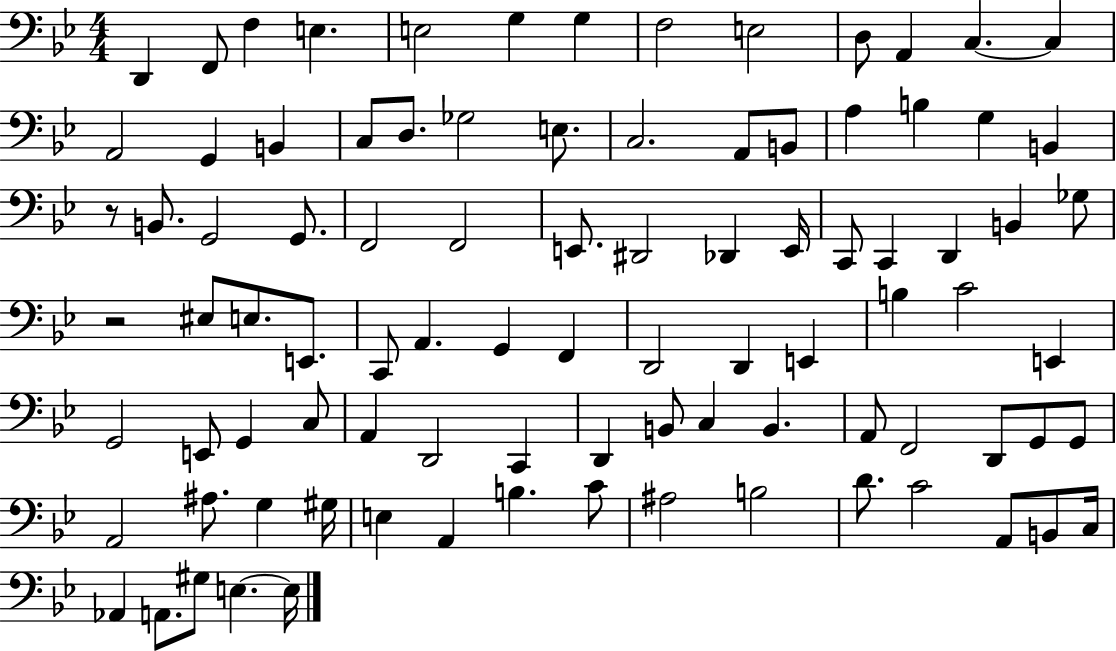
{
  \clef bass
  \numericTimeSignature
  \time 4/4
  \key bes \major
  d,4 f,8 f4 e4. | e2 g4 g4 | f2 e2 | d8 a,4 c4.~ c4 | \break a,2 g,4 b,4 | c8 d8. ges2 e8. | c2. a,8 b,8 | a4 b4 g4 b,4 | \break r8 b,8. g,2 g,8. | f,2 f,2 | e,8. dis,2 des,4 e,16 | c,8 c,4 d,4 b,4 ges8 | \break r2 eis8 e8. e,8. | c,8 a,4. g,4 f,4 | d,2 d,4 e,4 | b4 c'2 e,4 | \break g,2 e,8 g,4 c8 | a,4 d,2 c,4 | d,4 b,8 c4 b,4. | a,8 f,2 d,8 g,8 g,8 | \break a,2 ais8. g4 gis16 | e4 a,4 b4. c'8 | ais2 b2 | d'8. c'2 a,8 b,8 c16 | \break aes,4 a,8. gis8 e4.~ e16 | \bar "|."
}